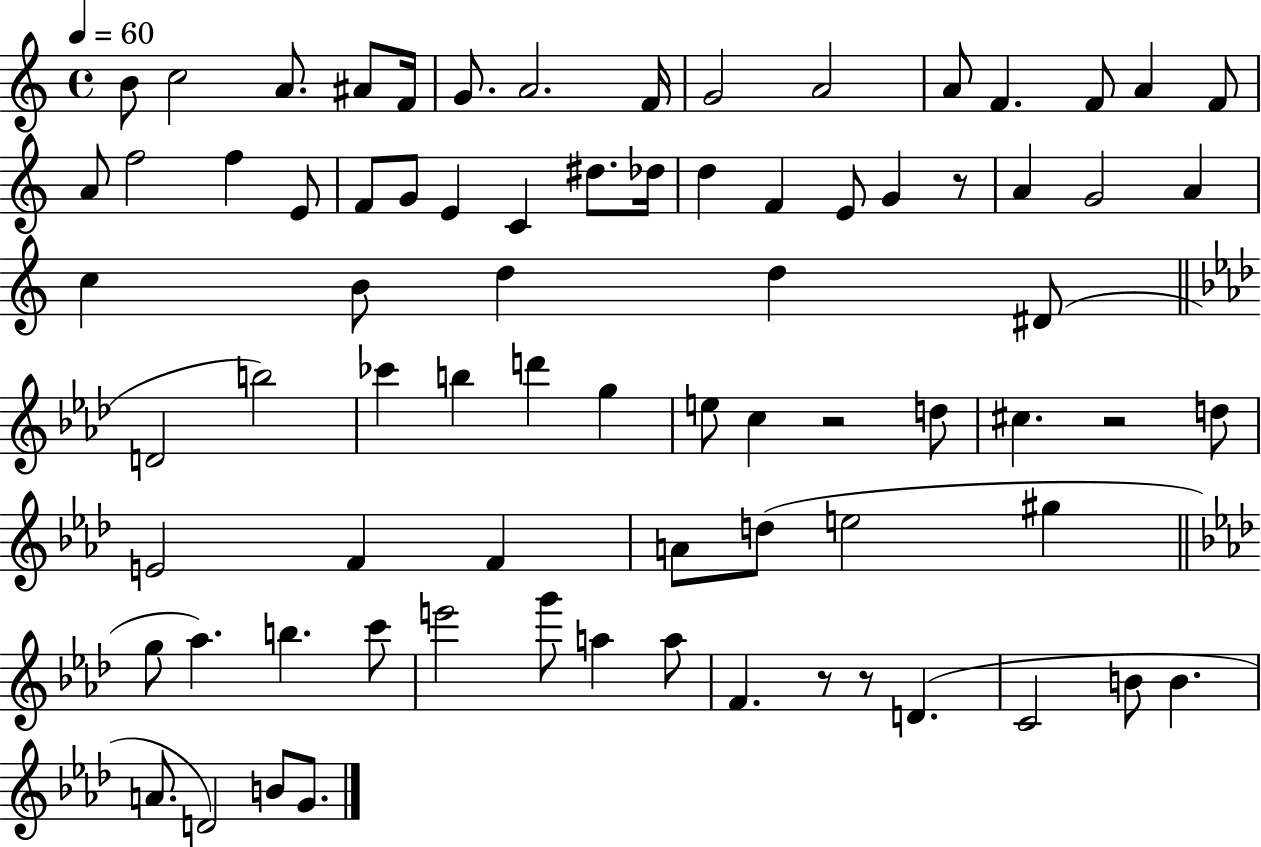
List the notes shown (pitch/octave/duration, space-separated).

B4/e C5/h A4/e. A#4/e F4/s G4/e. A4/h. F4/s G4/h A4/h A4/e F4/q. F4/e A4/q F4/e A4/e F5/h F5/q E4/e F4/e G4/e E4/q C4/q D#5/e. Db5/s D5/q F4/q E4/e G4/q R/e A4/q G4/h A4/q C5/q B4/e D5/q D5/q D#4/e D4/h B5/h Cb6/q B5/q D6/q G5/q E5/e C5/q R/h D5/e C#5/q. R/h D5/e E4/h F4/q F4/q A4/e D5/e E5/h G#5/q G5/e Ab5/q. B5/q. C6/e E6/h G6/e A5/q A5/e F4/q. R/e R/e D4/q. C4/h B4/e B4/q. A4/e. D4/h B4/e G4/e.